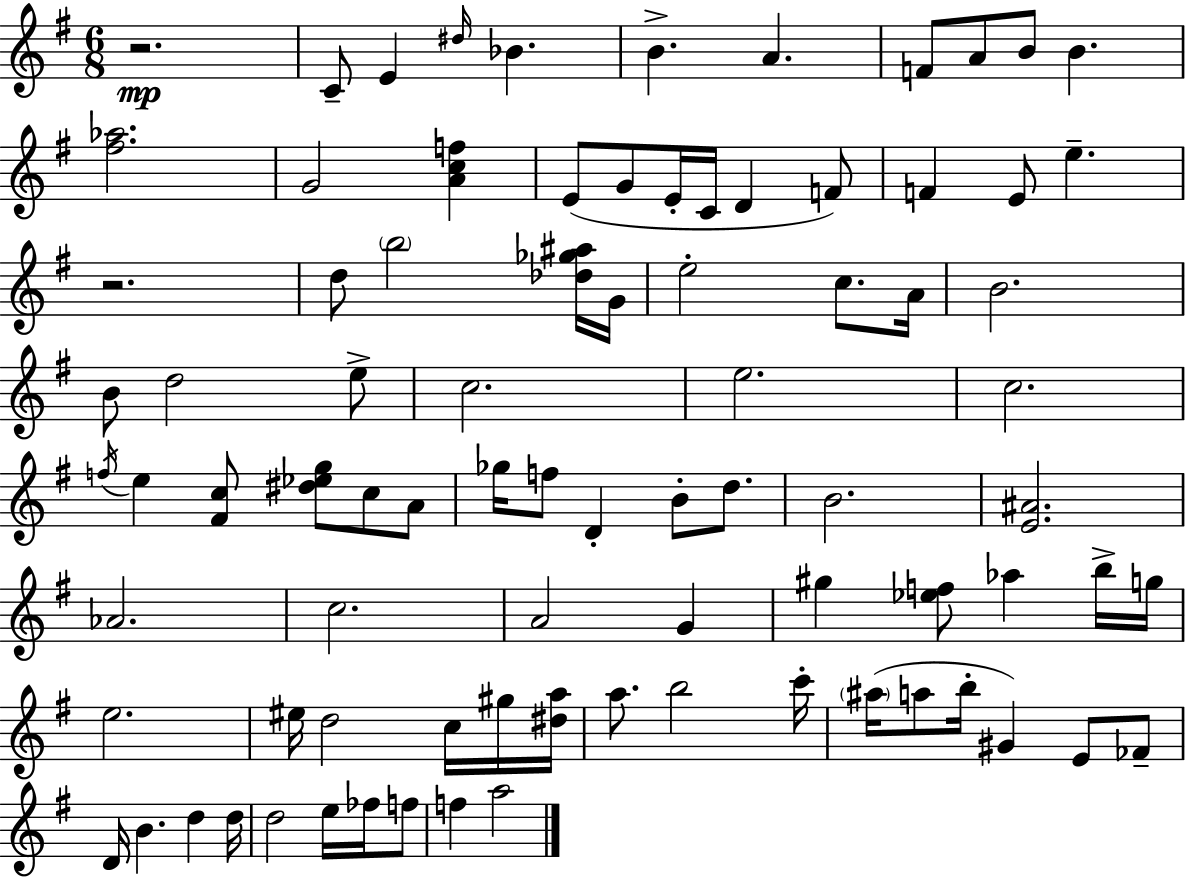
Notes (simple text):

R/h. C4/e E4/q {D#5/s} Bb4/q. B4/q. A4/q. F4/e A4/e B4/e B4/q. [F#5,Ab5]/h. G4/h [A4,C5,F5]/q E4/e G4/e E4/s C4/s D4/q F4/e F4/q E4/e E5/q. R/h. D5/e B5/h [Db5,Gb5,A#5]/s G4/s E5/h C5/e. A4/s B4/h. B4/e D5/h E5/e C5/h. E5/h. C5/h. {F5/s} E5/q [F#4,C5]/e [D#5,Eb5,G5]/e C5/e A4/e Gb5/s F5/e D4/q B4/e D5/e. B4/h. [E4,A#4]/h. Ab4/h. C5/h. A4/h G4/q G#5/q [Eb5,F5]/e Ab5/q B5/s G5/s E5/h. E#5/s D5/h C5/s G#5/s [D#5,A5]/s A5/e. B5/h C6/s A#5/s A5/e B5/s G#4/q E4/e Fb4/e D4/s B4/q. D5/q D5/s D5/h E5/s Fb5/s F5/e F5/q A5/h